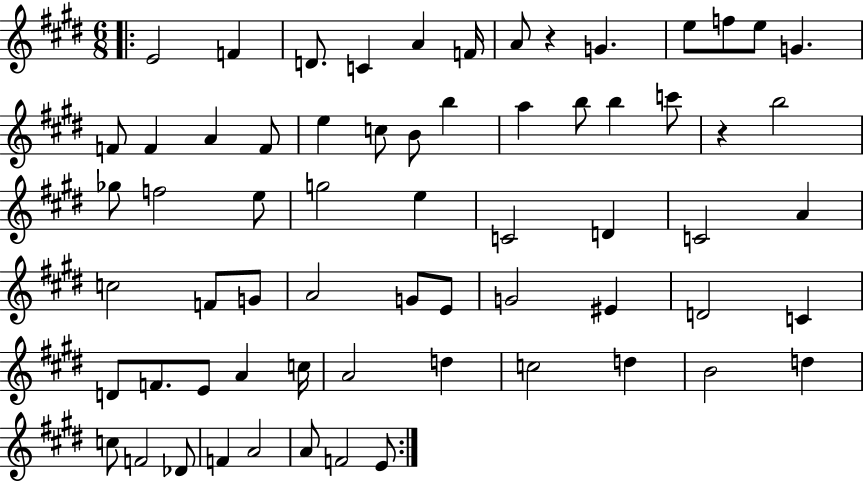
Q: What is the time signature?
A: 6/8